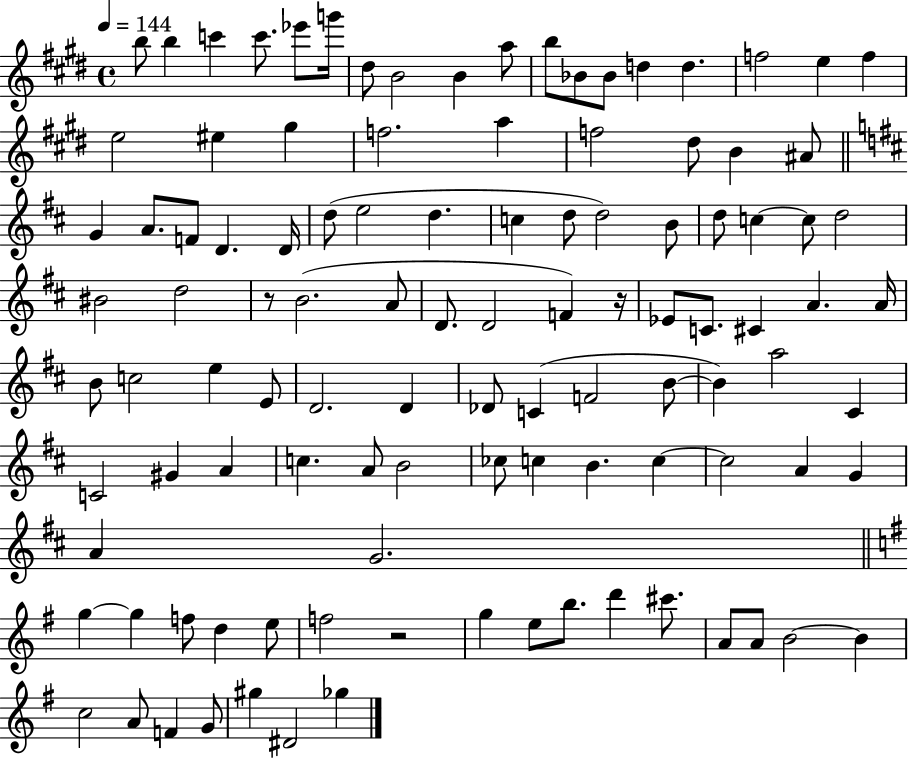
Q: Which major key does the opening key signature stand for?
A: E major